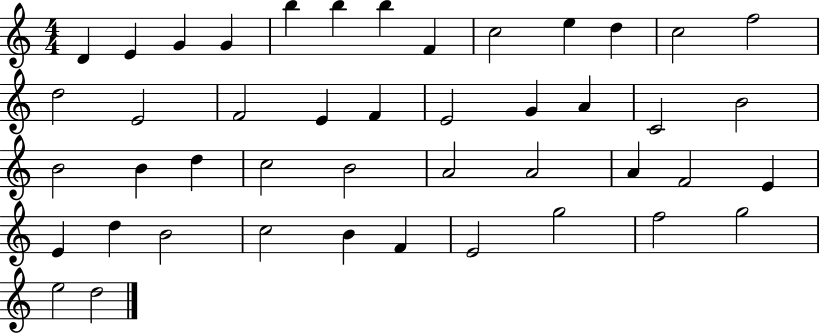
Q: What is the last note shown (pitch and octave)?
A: D5